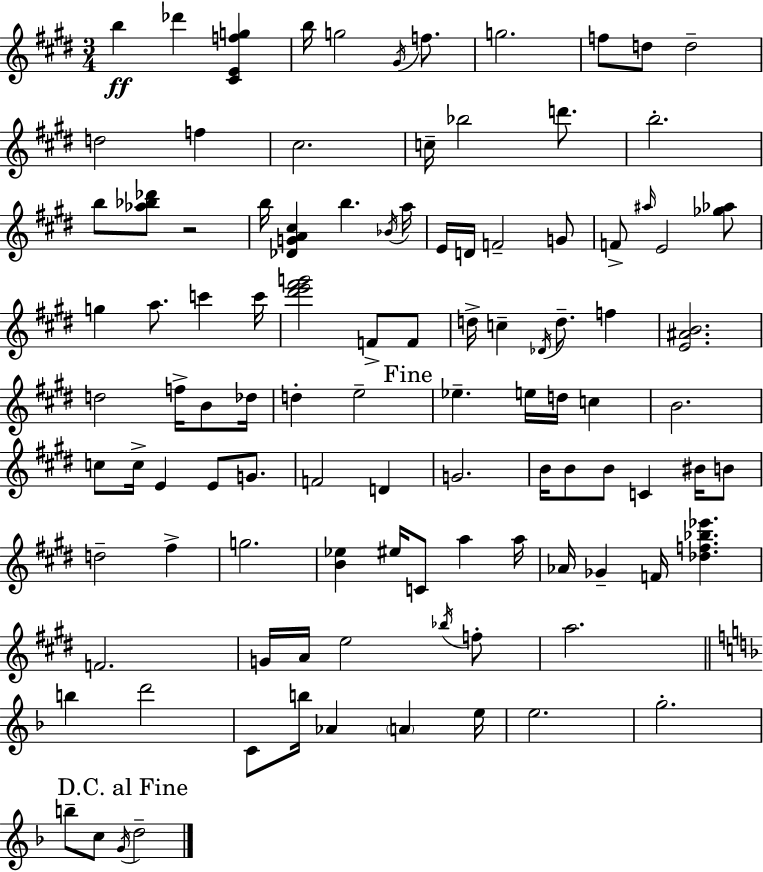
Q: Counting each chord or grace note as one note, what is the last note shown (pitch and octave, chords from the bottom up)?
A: D5